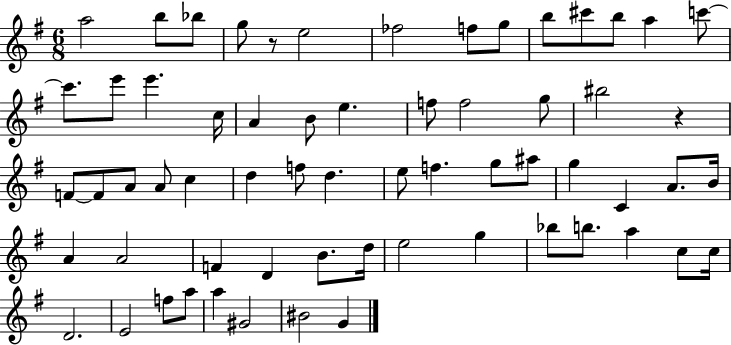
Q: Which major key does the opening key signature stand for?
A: G major